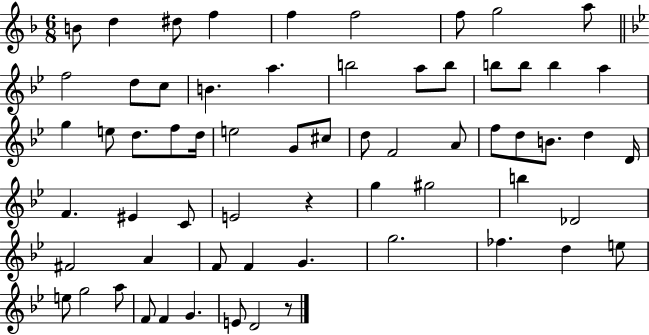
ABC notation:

X:1
T:
M:6/8
L:1/8
K:F
=B d2 ^d f2 | f2 f4 | f g4 a ||
K:Gm
f4 d c | =B3 a3 | =b4 a =b | =b =b =b2 a2 |
g2 =e d3/2 f d/2 | =e4 G ^c | d F4 A | f d =B3/2 d2 D/2 |
F3 ^E2 C | =E4 z2 | g2 ^g4 | =b2 _D4 |
^F4 A2 | F F2 G3 | g6 | _f3 d2 =e |
=e g4 a | F F2 G3 | =E D4 z |]